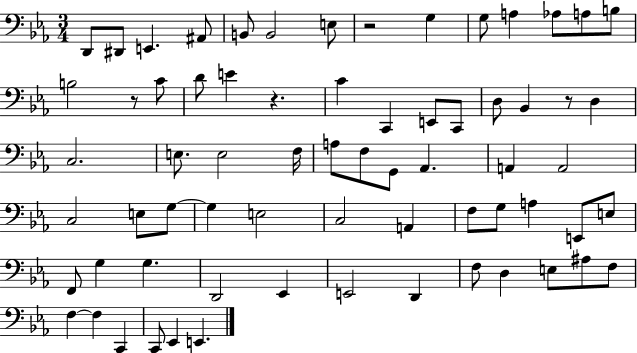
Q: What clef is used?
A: bass